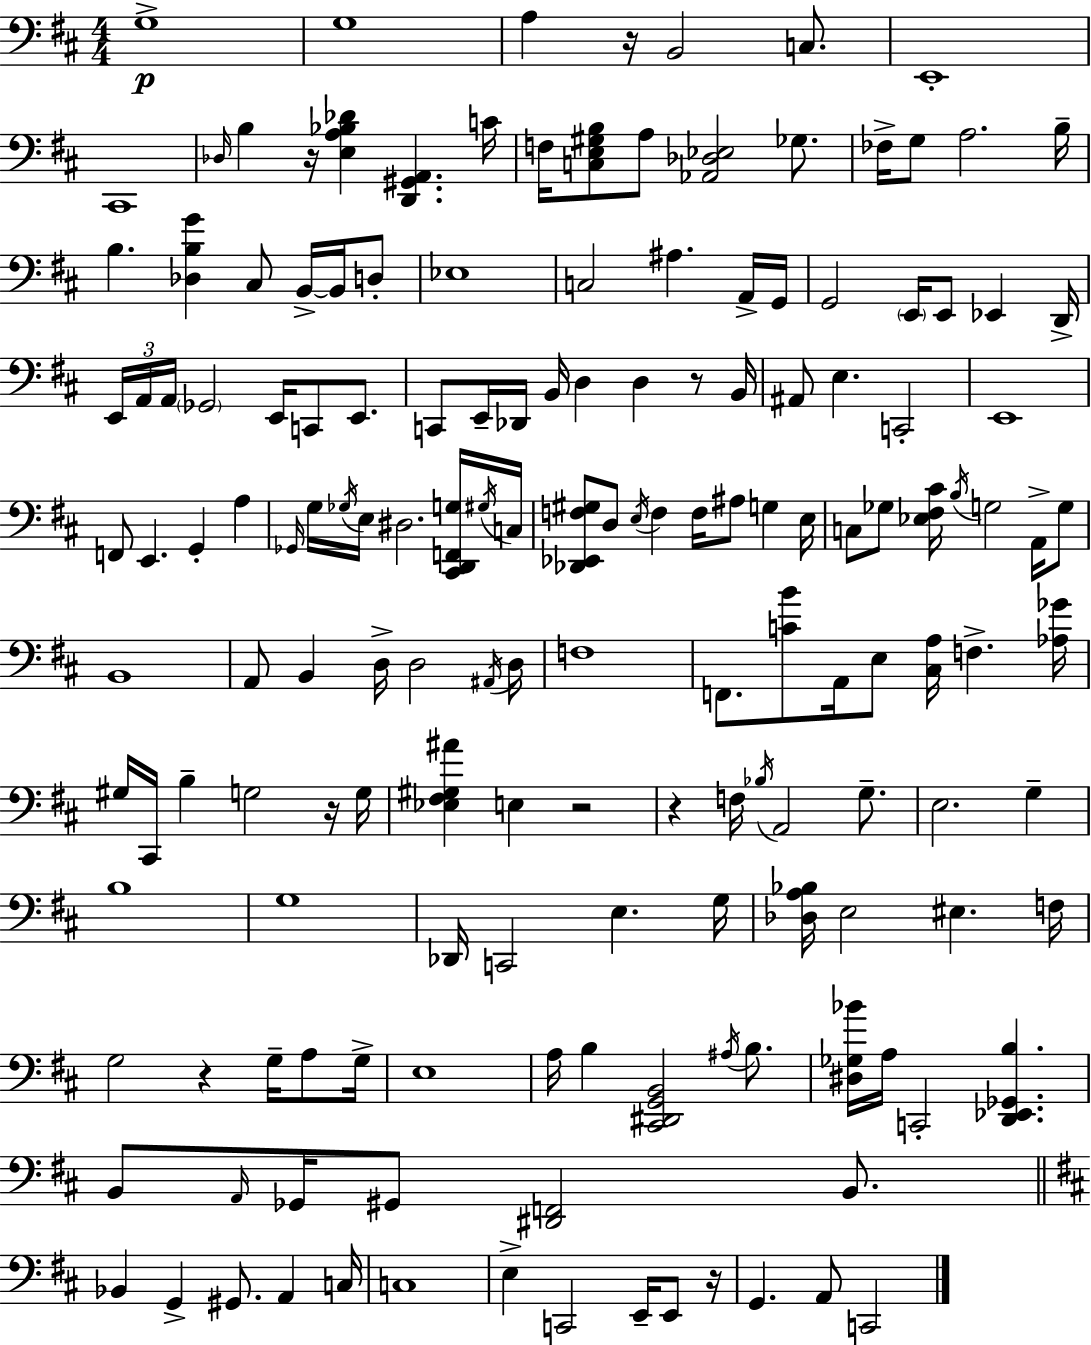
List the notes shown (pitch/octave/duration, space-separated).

G3/w G3/w A3/q R/s B2/h C3/e. E2/w C#2/w {Db3/s} B3/q R/s [E3,A3,Bb3,Db4]/q [D2,G#2,A2]/q. C4/s F3/s [C3,E3,G#3,B3]/e A3/e [Ab2,Db3,Eb3]/h Gb3/e. Fb3/s G3/e A3/h. B3/s B3/q. [Db3,B3,G4]/q C#3/e B2/s B2/s D3/e Eb3/w C3/h A#3/q. A2/s G2/s G2/h E2/s E2/e Eb2/q D2/s 3(E2/s A2/s A2/s) Gb2/h E2/s C2/e E2/e. C2/e E2/s Db2/s B2/s D3/q D3/q R/e B2/s A#2/e E3/q. C2/h E2/w F2/e E2/q. G2/q A3/q {Gb2/s} G3/s {Gb3/s} E3/s D#3/h. [C#2,D2,F2,G3]/s {G#3/s} C3/s [Db2,Eb2,F3,G#3]/e D3/e {E3/s} F3/q F3/s A#3/e G3/q E3/s C3/e Gb3/e [Eb3,F#3,C#4]/s {B3/s} G3/h A2/s G3/e B2/w A2/e B2/q D3/s D3/h {A#2/s} D3/s F3/w F2/e. [C4,B4]/e A2/s E3/e [C#3,A3]/s F3/q. [Ab3,Gb4]/s G#3/s C#2/s B3/q G3/h R/s G3/s [Eb3,F#3,G#3,A#4]/q E3/q R/h R/q F3/s {Bb3/s} A2/h G3/e. E3/h. G3/q B3/w G3/w Db2/s C2/h E3/q. G3/s [Db3,A3,Bb3]/s E3/h E#3/q. F3/s G3/h R/q G3/s A3/e G3/s E3/w A3/s B3/q [C#2,D#2,G2,B2]/h {A#3/s} B3/e. [D#3,Gb3,Bb4]/s A3/s C2/h [D2,Eb2,Gb2,B3]/q. B2/e {A2/s} Gb2/s G#2/e [D#2,F2]/h B2/e. Bb2/q G2/q G#2/e. A2/q C3/s C3/w E3/q C2/h E2/s E2/e R/s G2/q. A2/e C2/h